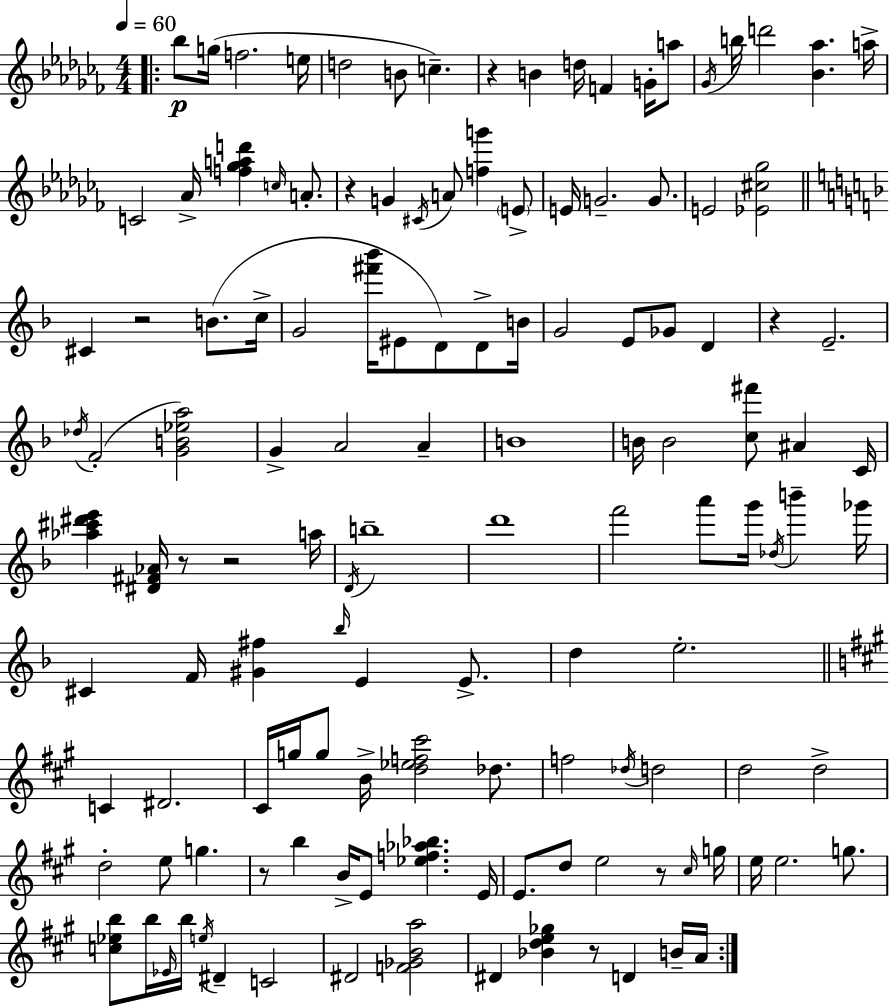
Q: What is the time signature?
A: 4/4